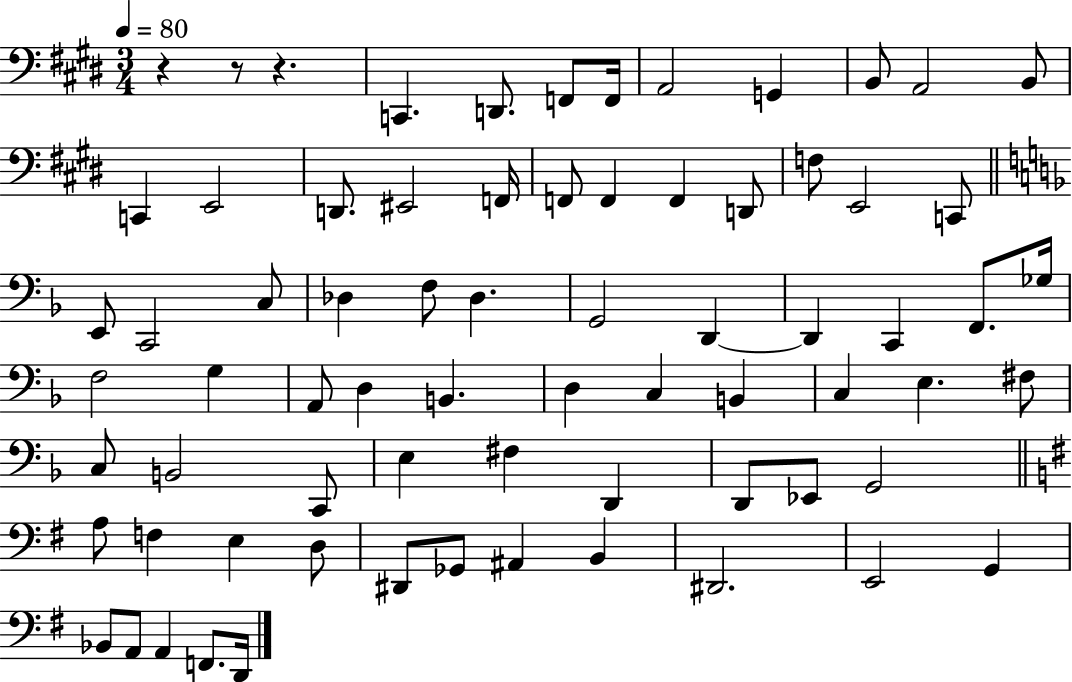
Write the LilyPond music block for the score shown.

{
  \clef bass
  \numericTimeSignature
  \time 3/4
  \key e \major
  \tempo 4 = 80
  r4 r8 r4. | c,4. d,8. f,8 f,16 | a,2 g,4 | b,8 a,2 b,8 | \break c,4 e,2 | d,8. eis,2 f,16 | f,8 f,4 f,4 d,8 | f8 e,2 c,8 | \break \bar "||" \break \key f \major e,8 c,2 c8 | des4 f8 des4. | g,2 d,4~ | d,4 c,4 f,8. ges16 | \break f2 g4 | a,8 d4 b,4. | d4 c4 b,4 | c4 e4. fis8 | \break c8 b,2 c,8 | e4 fis4 d,4 | d,8 ees,8 g,2 | \bar "||" \break \key g \major a8 f4 e4 d8 | dis,8 ges,8 ais,4 b,4 | dis,2. | e,2 g,4 | \break bes,8 a,8 a,4 f,8. d,16 | \bar "|."
}